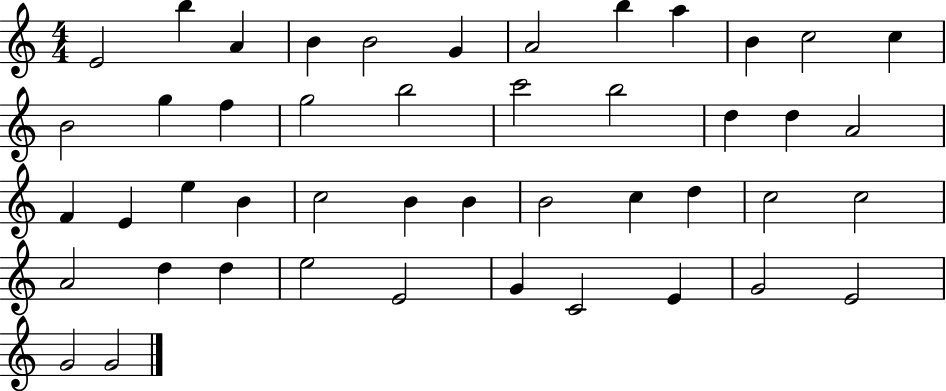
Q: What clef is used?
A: treble